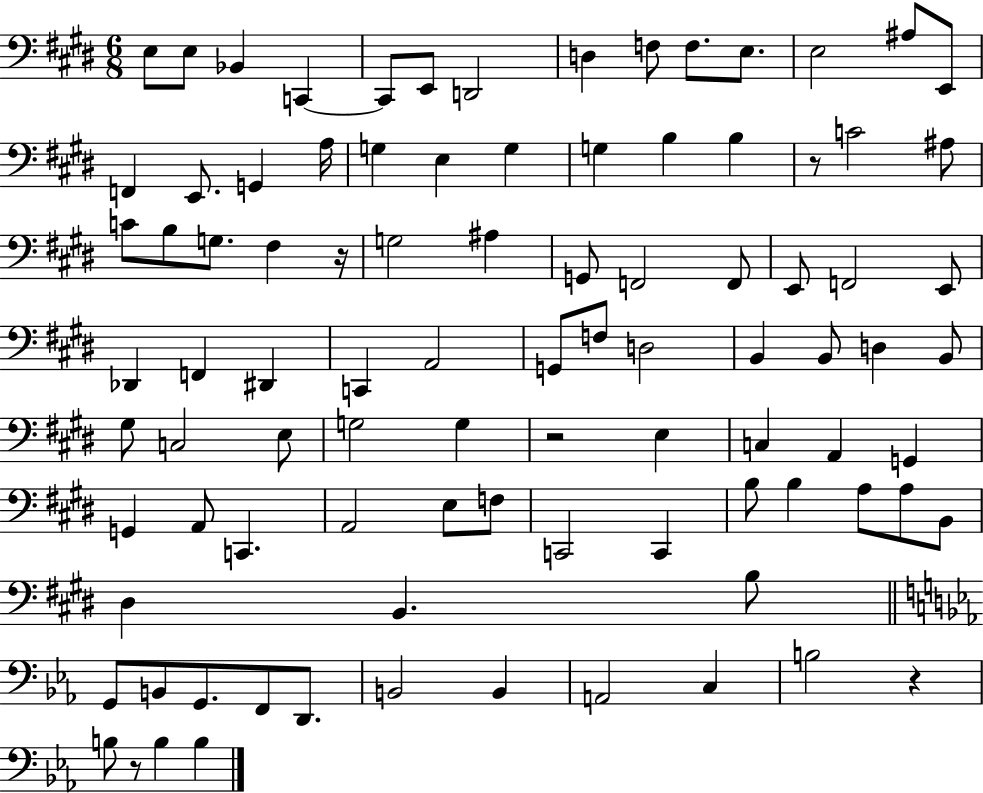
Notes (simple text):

E3/e E3/e Bb2/q C2/q C2/e E2/e D2/h D3/q F3/e F3/e. E3/e. E3/h A#3/e E2/e F2/q E2/e. G2/q A3/s G3/q E3/q G3/q G3/q B3/q B3/q R/e C4/h A#3/e C4/e B3/e G3/e. F#3/q R/s G3/h A#3/q G2/e F2/h F2/e E2/e F2/h E2/e Db2/q F2/q D#2/q C2/q A2/h G2/e F3/e D3/h B2/q B2/e D3/q B2/e G#3/e C3/h E3/e G3/h G3/q R/h E3/q C3/q A2/q G2/q G2/q A2/e C2/q. A2/h E3/e F3/e C2/h C2/q B3/e B3/q A3/e A3/e B2/e D#3/q B2/q. B3/e G2/e B2/e G2/e. F2/e D2/e. B2/h B2/q A2/h C3/q B3/h R/q B3/e R/e B3/q B3/q